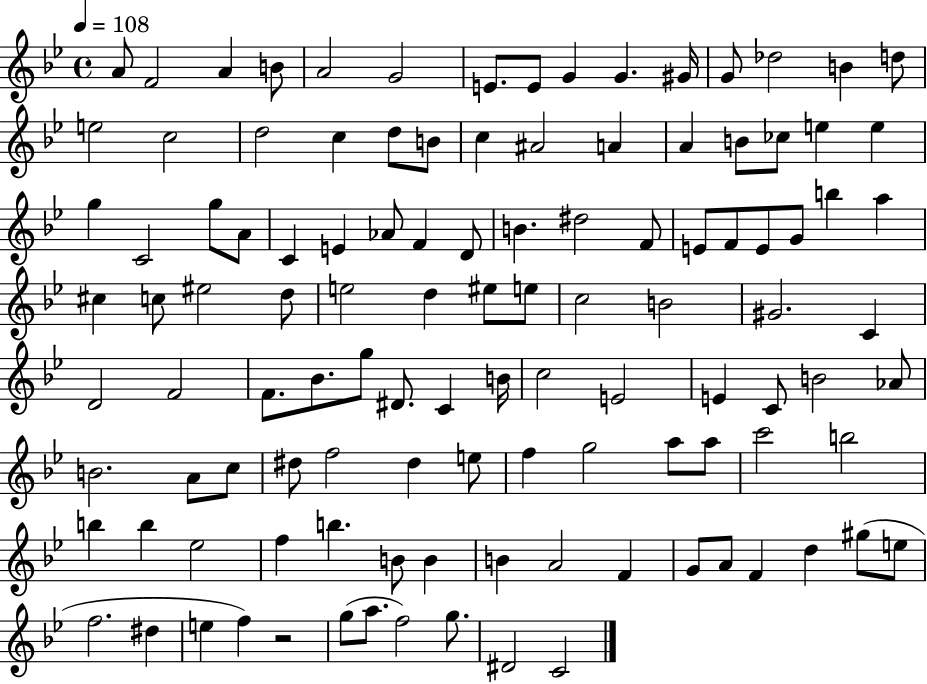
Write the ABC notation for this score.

X:1
T:
M:C
L:1/8
Q:1/4=108
K:Bb
A F4 A2 =B | A4 G4 | =E3/2 =E G2 G3 ^G/2 | G _d4 =B2 =d |
=e4 c4 | d4 c2 d =B | c2 ^A4 =A2 | A2 =B _c =e2 =e2 |
g2 C4 g A | C2 =E2 _A F2 D | =B3 ^d4 F | =E F =E G =b2 a2 |
^c2 =c ^e4 d | =e4 d2 ^e =e | c4 =B4 | ^G6 C2 |
D4 F4 | F3/2 B3/2 g ^D3/2 C2 =B/2 | c4 =E4 | =E2 C =B4 _A |
=B6 A c | ^d f4 ^d2 =e | f2 g4 a a | c'4 =b4 |
=b2 =b2 e4 | f2 =b3 =B =B2 | =B2 A4 F2 | G A F2 d2 (^g =e |
f6 ^d2 | =e2 f2) z4 | (g a3/2 f4) g3/2 | ^D4 C4 |]